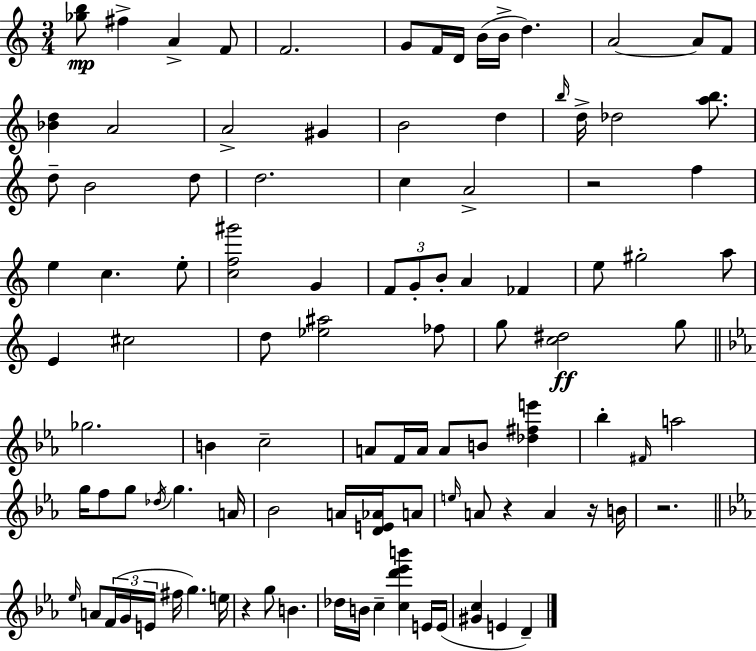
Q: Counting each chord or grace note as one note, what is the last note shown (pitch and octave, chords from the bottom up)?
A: D4